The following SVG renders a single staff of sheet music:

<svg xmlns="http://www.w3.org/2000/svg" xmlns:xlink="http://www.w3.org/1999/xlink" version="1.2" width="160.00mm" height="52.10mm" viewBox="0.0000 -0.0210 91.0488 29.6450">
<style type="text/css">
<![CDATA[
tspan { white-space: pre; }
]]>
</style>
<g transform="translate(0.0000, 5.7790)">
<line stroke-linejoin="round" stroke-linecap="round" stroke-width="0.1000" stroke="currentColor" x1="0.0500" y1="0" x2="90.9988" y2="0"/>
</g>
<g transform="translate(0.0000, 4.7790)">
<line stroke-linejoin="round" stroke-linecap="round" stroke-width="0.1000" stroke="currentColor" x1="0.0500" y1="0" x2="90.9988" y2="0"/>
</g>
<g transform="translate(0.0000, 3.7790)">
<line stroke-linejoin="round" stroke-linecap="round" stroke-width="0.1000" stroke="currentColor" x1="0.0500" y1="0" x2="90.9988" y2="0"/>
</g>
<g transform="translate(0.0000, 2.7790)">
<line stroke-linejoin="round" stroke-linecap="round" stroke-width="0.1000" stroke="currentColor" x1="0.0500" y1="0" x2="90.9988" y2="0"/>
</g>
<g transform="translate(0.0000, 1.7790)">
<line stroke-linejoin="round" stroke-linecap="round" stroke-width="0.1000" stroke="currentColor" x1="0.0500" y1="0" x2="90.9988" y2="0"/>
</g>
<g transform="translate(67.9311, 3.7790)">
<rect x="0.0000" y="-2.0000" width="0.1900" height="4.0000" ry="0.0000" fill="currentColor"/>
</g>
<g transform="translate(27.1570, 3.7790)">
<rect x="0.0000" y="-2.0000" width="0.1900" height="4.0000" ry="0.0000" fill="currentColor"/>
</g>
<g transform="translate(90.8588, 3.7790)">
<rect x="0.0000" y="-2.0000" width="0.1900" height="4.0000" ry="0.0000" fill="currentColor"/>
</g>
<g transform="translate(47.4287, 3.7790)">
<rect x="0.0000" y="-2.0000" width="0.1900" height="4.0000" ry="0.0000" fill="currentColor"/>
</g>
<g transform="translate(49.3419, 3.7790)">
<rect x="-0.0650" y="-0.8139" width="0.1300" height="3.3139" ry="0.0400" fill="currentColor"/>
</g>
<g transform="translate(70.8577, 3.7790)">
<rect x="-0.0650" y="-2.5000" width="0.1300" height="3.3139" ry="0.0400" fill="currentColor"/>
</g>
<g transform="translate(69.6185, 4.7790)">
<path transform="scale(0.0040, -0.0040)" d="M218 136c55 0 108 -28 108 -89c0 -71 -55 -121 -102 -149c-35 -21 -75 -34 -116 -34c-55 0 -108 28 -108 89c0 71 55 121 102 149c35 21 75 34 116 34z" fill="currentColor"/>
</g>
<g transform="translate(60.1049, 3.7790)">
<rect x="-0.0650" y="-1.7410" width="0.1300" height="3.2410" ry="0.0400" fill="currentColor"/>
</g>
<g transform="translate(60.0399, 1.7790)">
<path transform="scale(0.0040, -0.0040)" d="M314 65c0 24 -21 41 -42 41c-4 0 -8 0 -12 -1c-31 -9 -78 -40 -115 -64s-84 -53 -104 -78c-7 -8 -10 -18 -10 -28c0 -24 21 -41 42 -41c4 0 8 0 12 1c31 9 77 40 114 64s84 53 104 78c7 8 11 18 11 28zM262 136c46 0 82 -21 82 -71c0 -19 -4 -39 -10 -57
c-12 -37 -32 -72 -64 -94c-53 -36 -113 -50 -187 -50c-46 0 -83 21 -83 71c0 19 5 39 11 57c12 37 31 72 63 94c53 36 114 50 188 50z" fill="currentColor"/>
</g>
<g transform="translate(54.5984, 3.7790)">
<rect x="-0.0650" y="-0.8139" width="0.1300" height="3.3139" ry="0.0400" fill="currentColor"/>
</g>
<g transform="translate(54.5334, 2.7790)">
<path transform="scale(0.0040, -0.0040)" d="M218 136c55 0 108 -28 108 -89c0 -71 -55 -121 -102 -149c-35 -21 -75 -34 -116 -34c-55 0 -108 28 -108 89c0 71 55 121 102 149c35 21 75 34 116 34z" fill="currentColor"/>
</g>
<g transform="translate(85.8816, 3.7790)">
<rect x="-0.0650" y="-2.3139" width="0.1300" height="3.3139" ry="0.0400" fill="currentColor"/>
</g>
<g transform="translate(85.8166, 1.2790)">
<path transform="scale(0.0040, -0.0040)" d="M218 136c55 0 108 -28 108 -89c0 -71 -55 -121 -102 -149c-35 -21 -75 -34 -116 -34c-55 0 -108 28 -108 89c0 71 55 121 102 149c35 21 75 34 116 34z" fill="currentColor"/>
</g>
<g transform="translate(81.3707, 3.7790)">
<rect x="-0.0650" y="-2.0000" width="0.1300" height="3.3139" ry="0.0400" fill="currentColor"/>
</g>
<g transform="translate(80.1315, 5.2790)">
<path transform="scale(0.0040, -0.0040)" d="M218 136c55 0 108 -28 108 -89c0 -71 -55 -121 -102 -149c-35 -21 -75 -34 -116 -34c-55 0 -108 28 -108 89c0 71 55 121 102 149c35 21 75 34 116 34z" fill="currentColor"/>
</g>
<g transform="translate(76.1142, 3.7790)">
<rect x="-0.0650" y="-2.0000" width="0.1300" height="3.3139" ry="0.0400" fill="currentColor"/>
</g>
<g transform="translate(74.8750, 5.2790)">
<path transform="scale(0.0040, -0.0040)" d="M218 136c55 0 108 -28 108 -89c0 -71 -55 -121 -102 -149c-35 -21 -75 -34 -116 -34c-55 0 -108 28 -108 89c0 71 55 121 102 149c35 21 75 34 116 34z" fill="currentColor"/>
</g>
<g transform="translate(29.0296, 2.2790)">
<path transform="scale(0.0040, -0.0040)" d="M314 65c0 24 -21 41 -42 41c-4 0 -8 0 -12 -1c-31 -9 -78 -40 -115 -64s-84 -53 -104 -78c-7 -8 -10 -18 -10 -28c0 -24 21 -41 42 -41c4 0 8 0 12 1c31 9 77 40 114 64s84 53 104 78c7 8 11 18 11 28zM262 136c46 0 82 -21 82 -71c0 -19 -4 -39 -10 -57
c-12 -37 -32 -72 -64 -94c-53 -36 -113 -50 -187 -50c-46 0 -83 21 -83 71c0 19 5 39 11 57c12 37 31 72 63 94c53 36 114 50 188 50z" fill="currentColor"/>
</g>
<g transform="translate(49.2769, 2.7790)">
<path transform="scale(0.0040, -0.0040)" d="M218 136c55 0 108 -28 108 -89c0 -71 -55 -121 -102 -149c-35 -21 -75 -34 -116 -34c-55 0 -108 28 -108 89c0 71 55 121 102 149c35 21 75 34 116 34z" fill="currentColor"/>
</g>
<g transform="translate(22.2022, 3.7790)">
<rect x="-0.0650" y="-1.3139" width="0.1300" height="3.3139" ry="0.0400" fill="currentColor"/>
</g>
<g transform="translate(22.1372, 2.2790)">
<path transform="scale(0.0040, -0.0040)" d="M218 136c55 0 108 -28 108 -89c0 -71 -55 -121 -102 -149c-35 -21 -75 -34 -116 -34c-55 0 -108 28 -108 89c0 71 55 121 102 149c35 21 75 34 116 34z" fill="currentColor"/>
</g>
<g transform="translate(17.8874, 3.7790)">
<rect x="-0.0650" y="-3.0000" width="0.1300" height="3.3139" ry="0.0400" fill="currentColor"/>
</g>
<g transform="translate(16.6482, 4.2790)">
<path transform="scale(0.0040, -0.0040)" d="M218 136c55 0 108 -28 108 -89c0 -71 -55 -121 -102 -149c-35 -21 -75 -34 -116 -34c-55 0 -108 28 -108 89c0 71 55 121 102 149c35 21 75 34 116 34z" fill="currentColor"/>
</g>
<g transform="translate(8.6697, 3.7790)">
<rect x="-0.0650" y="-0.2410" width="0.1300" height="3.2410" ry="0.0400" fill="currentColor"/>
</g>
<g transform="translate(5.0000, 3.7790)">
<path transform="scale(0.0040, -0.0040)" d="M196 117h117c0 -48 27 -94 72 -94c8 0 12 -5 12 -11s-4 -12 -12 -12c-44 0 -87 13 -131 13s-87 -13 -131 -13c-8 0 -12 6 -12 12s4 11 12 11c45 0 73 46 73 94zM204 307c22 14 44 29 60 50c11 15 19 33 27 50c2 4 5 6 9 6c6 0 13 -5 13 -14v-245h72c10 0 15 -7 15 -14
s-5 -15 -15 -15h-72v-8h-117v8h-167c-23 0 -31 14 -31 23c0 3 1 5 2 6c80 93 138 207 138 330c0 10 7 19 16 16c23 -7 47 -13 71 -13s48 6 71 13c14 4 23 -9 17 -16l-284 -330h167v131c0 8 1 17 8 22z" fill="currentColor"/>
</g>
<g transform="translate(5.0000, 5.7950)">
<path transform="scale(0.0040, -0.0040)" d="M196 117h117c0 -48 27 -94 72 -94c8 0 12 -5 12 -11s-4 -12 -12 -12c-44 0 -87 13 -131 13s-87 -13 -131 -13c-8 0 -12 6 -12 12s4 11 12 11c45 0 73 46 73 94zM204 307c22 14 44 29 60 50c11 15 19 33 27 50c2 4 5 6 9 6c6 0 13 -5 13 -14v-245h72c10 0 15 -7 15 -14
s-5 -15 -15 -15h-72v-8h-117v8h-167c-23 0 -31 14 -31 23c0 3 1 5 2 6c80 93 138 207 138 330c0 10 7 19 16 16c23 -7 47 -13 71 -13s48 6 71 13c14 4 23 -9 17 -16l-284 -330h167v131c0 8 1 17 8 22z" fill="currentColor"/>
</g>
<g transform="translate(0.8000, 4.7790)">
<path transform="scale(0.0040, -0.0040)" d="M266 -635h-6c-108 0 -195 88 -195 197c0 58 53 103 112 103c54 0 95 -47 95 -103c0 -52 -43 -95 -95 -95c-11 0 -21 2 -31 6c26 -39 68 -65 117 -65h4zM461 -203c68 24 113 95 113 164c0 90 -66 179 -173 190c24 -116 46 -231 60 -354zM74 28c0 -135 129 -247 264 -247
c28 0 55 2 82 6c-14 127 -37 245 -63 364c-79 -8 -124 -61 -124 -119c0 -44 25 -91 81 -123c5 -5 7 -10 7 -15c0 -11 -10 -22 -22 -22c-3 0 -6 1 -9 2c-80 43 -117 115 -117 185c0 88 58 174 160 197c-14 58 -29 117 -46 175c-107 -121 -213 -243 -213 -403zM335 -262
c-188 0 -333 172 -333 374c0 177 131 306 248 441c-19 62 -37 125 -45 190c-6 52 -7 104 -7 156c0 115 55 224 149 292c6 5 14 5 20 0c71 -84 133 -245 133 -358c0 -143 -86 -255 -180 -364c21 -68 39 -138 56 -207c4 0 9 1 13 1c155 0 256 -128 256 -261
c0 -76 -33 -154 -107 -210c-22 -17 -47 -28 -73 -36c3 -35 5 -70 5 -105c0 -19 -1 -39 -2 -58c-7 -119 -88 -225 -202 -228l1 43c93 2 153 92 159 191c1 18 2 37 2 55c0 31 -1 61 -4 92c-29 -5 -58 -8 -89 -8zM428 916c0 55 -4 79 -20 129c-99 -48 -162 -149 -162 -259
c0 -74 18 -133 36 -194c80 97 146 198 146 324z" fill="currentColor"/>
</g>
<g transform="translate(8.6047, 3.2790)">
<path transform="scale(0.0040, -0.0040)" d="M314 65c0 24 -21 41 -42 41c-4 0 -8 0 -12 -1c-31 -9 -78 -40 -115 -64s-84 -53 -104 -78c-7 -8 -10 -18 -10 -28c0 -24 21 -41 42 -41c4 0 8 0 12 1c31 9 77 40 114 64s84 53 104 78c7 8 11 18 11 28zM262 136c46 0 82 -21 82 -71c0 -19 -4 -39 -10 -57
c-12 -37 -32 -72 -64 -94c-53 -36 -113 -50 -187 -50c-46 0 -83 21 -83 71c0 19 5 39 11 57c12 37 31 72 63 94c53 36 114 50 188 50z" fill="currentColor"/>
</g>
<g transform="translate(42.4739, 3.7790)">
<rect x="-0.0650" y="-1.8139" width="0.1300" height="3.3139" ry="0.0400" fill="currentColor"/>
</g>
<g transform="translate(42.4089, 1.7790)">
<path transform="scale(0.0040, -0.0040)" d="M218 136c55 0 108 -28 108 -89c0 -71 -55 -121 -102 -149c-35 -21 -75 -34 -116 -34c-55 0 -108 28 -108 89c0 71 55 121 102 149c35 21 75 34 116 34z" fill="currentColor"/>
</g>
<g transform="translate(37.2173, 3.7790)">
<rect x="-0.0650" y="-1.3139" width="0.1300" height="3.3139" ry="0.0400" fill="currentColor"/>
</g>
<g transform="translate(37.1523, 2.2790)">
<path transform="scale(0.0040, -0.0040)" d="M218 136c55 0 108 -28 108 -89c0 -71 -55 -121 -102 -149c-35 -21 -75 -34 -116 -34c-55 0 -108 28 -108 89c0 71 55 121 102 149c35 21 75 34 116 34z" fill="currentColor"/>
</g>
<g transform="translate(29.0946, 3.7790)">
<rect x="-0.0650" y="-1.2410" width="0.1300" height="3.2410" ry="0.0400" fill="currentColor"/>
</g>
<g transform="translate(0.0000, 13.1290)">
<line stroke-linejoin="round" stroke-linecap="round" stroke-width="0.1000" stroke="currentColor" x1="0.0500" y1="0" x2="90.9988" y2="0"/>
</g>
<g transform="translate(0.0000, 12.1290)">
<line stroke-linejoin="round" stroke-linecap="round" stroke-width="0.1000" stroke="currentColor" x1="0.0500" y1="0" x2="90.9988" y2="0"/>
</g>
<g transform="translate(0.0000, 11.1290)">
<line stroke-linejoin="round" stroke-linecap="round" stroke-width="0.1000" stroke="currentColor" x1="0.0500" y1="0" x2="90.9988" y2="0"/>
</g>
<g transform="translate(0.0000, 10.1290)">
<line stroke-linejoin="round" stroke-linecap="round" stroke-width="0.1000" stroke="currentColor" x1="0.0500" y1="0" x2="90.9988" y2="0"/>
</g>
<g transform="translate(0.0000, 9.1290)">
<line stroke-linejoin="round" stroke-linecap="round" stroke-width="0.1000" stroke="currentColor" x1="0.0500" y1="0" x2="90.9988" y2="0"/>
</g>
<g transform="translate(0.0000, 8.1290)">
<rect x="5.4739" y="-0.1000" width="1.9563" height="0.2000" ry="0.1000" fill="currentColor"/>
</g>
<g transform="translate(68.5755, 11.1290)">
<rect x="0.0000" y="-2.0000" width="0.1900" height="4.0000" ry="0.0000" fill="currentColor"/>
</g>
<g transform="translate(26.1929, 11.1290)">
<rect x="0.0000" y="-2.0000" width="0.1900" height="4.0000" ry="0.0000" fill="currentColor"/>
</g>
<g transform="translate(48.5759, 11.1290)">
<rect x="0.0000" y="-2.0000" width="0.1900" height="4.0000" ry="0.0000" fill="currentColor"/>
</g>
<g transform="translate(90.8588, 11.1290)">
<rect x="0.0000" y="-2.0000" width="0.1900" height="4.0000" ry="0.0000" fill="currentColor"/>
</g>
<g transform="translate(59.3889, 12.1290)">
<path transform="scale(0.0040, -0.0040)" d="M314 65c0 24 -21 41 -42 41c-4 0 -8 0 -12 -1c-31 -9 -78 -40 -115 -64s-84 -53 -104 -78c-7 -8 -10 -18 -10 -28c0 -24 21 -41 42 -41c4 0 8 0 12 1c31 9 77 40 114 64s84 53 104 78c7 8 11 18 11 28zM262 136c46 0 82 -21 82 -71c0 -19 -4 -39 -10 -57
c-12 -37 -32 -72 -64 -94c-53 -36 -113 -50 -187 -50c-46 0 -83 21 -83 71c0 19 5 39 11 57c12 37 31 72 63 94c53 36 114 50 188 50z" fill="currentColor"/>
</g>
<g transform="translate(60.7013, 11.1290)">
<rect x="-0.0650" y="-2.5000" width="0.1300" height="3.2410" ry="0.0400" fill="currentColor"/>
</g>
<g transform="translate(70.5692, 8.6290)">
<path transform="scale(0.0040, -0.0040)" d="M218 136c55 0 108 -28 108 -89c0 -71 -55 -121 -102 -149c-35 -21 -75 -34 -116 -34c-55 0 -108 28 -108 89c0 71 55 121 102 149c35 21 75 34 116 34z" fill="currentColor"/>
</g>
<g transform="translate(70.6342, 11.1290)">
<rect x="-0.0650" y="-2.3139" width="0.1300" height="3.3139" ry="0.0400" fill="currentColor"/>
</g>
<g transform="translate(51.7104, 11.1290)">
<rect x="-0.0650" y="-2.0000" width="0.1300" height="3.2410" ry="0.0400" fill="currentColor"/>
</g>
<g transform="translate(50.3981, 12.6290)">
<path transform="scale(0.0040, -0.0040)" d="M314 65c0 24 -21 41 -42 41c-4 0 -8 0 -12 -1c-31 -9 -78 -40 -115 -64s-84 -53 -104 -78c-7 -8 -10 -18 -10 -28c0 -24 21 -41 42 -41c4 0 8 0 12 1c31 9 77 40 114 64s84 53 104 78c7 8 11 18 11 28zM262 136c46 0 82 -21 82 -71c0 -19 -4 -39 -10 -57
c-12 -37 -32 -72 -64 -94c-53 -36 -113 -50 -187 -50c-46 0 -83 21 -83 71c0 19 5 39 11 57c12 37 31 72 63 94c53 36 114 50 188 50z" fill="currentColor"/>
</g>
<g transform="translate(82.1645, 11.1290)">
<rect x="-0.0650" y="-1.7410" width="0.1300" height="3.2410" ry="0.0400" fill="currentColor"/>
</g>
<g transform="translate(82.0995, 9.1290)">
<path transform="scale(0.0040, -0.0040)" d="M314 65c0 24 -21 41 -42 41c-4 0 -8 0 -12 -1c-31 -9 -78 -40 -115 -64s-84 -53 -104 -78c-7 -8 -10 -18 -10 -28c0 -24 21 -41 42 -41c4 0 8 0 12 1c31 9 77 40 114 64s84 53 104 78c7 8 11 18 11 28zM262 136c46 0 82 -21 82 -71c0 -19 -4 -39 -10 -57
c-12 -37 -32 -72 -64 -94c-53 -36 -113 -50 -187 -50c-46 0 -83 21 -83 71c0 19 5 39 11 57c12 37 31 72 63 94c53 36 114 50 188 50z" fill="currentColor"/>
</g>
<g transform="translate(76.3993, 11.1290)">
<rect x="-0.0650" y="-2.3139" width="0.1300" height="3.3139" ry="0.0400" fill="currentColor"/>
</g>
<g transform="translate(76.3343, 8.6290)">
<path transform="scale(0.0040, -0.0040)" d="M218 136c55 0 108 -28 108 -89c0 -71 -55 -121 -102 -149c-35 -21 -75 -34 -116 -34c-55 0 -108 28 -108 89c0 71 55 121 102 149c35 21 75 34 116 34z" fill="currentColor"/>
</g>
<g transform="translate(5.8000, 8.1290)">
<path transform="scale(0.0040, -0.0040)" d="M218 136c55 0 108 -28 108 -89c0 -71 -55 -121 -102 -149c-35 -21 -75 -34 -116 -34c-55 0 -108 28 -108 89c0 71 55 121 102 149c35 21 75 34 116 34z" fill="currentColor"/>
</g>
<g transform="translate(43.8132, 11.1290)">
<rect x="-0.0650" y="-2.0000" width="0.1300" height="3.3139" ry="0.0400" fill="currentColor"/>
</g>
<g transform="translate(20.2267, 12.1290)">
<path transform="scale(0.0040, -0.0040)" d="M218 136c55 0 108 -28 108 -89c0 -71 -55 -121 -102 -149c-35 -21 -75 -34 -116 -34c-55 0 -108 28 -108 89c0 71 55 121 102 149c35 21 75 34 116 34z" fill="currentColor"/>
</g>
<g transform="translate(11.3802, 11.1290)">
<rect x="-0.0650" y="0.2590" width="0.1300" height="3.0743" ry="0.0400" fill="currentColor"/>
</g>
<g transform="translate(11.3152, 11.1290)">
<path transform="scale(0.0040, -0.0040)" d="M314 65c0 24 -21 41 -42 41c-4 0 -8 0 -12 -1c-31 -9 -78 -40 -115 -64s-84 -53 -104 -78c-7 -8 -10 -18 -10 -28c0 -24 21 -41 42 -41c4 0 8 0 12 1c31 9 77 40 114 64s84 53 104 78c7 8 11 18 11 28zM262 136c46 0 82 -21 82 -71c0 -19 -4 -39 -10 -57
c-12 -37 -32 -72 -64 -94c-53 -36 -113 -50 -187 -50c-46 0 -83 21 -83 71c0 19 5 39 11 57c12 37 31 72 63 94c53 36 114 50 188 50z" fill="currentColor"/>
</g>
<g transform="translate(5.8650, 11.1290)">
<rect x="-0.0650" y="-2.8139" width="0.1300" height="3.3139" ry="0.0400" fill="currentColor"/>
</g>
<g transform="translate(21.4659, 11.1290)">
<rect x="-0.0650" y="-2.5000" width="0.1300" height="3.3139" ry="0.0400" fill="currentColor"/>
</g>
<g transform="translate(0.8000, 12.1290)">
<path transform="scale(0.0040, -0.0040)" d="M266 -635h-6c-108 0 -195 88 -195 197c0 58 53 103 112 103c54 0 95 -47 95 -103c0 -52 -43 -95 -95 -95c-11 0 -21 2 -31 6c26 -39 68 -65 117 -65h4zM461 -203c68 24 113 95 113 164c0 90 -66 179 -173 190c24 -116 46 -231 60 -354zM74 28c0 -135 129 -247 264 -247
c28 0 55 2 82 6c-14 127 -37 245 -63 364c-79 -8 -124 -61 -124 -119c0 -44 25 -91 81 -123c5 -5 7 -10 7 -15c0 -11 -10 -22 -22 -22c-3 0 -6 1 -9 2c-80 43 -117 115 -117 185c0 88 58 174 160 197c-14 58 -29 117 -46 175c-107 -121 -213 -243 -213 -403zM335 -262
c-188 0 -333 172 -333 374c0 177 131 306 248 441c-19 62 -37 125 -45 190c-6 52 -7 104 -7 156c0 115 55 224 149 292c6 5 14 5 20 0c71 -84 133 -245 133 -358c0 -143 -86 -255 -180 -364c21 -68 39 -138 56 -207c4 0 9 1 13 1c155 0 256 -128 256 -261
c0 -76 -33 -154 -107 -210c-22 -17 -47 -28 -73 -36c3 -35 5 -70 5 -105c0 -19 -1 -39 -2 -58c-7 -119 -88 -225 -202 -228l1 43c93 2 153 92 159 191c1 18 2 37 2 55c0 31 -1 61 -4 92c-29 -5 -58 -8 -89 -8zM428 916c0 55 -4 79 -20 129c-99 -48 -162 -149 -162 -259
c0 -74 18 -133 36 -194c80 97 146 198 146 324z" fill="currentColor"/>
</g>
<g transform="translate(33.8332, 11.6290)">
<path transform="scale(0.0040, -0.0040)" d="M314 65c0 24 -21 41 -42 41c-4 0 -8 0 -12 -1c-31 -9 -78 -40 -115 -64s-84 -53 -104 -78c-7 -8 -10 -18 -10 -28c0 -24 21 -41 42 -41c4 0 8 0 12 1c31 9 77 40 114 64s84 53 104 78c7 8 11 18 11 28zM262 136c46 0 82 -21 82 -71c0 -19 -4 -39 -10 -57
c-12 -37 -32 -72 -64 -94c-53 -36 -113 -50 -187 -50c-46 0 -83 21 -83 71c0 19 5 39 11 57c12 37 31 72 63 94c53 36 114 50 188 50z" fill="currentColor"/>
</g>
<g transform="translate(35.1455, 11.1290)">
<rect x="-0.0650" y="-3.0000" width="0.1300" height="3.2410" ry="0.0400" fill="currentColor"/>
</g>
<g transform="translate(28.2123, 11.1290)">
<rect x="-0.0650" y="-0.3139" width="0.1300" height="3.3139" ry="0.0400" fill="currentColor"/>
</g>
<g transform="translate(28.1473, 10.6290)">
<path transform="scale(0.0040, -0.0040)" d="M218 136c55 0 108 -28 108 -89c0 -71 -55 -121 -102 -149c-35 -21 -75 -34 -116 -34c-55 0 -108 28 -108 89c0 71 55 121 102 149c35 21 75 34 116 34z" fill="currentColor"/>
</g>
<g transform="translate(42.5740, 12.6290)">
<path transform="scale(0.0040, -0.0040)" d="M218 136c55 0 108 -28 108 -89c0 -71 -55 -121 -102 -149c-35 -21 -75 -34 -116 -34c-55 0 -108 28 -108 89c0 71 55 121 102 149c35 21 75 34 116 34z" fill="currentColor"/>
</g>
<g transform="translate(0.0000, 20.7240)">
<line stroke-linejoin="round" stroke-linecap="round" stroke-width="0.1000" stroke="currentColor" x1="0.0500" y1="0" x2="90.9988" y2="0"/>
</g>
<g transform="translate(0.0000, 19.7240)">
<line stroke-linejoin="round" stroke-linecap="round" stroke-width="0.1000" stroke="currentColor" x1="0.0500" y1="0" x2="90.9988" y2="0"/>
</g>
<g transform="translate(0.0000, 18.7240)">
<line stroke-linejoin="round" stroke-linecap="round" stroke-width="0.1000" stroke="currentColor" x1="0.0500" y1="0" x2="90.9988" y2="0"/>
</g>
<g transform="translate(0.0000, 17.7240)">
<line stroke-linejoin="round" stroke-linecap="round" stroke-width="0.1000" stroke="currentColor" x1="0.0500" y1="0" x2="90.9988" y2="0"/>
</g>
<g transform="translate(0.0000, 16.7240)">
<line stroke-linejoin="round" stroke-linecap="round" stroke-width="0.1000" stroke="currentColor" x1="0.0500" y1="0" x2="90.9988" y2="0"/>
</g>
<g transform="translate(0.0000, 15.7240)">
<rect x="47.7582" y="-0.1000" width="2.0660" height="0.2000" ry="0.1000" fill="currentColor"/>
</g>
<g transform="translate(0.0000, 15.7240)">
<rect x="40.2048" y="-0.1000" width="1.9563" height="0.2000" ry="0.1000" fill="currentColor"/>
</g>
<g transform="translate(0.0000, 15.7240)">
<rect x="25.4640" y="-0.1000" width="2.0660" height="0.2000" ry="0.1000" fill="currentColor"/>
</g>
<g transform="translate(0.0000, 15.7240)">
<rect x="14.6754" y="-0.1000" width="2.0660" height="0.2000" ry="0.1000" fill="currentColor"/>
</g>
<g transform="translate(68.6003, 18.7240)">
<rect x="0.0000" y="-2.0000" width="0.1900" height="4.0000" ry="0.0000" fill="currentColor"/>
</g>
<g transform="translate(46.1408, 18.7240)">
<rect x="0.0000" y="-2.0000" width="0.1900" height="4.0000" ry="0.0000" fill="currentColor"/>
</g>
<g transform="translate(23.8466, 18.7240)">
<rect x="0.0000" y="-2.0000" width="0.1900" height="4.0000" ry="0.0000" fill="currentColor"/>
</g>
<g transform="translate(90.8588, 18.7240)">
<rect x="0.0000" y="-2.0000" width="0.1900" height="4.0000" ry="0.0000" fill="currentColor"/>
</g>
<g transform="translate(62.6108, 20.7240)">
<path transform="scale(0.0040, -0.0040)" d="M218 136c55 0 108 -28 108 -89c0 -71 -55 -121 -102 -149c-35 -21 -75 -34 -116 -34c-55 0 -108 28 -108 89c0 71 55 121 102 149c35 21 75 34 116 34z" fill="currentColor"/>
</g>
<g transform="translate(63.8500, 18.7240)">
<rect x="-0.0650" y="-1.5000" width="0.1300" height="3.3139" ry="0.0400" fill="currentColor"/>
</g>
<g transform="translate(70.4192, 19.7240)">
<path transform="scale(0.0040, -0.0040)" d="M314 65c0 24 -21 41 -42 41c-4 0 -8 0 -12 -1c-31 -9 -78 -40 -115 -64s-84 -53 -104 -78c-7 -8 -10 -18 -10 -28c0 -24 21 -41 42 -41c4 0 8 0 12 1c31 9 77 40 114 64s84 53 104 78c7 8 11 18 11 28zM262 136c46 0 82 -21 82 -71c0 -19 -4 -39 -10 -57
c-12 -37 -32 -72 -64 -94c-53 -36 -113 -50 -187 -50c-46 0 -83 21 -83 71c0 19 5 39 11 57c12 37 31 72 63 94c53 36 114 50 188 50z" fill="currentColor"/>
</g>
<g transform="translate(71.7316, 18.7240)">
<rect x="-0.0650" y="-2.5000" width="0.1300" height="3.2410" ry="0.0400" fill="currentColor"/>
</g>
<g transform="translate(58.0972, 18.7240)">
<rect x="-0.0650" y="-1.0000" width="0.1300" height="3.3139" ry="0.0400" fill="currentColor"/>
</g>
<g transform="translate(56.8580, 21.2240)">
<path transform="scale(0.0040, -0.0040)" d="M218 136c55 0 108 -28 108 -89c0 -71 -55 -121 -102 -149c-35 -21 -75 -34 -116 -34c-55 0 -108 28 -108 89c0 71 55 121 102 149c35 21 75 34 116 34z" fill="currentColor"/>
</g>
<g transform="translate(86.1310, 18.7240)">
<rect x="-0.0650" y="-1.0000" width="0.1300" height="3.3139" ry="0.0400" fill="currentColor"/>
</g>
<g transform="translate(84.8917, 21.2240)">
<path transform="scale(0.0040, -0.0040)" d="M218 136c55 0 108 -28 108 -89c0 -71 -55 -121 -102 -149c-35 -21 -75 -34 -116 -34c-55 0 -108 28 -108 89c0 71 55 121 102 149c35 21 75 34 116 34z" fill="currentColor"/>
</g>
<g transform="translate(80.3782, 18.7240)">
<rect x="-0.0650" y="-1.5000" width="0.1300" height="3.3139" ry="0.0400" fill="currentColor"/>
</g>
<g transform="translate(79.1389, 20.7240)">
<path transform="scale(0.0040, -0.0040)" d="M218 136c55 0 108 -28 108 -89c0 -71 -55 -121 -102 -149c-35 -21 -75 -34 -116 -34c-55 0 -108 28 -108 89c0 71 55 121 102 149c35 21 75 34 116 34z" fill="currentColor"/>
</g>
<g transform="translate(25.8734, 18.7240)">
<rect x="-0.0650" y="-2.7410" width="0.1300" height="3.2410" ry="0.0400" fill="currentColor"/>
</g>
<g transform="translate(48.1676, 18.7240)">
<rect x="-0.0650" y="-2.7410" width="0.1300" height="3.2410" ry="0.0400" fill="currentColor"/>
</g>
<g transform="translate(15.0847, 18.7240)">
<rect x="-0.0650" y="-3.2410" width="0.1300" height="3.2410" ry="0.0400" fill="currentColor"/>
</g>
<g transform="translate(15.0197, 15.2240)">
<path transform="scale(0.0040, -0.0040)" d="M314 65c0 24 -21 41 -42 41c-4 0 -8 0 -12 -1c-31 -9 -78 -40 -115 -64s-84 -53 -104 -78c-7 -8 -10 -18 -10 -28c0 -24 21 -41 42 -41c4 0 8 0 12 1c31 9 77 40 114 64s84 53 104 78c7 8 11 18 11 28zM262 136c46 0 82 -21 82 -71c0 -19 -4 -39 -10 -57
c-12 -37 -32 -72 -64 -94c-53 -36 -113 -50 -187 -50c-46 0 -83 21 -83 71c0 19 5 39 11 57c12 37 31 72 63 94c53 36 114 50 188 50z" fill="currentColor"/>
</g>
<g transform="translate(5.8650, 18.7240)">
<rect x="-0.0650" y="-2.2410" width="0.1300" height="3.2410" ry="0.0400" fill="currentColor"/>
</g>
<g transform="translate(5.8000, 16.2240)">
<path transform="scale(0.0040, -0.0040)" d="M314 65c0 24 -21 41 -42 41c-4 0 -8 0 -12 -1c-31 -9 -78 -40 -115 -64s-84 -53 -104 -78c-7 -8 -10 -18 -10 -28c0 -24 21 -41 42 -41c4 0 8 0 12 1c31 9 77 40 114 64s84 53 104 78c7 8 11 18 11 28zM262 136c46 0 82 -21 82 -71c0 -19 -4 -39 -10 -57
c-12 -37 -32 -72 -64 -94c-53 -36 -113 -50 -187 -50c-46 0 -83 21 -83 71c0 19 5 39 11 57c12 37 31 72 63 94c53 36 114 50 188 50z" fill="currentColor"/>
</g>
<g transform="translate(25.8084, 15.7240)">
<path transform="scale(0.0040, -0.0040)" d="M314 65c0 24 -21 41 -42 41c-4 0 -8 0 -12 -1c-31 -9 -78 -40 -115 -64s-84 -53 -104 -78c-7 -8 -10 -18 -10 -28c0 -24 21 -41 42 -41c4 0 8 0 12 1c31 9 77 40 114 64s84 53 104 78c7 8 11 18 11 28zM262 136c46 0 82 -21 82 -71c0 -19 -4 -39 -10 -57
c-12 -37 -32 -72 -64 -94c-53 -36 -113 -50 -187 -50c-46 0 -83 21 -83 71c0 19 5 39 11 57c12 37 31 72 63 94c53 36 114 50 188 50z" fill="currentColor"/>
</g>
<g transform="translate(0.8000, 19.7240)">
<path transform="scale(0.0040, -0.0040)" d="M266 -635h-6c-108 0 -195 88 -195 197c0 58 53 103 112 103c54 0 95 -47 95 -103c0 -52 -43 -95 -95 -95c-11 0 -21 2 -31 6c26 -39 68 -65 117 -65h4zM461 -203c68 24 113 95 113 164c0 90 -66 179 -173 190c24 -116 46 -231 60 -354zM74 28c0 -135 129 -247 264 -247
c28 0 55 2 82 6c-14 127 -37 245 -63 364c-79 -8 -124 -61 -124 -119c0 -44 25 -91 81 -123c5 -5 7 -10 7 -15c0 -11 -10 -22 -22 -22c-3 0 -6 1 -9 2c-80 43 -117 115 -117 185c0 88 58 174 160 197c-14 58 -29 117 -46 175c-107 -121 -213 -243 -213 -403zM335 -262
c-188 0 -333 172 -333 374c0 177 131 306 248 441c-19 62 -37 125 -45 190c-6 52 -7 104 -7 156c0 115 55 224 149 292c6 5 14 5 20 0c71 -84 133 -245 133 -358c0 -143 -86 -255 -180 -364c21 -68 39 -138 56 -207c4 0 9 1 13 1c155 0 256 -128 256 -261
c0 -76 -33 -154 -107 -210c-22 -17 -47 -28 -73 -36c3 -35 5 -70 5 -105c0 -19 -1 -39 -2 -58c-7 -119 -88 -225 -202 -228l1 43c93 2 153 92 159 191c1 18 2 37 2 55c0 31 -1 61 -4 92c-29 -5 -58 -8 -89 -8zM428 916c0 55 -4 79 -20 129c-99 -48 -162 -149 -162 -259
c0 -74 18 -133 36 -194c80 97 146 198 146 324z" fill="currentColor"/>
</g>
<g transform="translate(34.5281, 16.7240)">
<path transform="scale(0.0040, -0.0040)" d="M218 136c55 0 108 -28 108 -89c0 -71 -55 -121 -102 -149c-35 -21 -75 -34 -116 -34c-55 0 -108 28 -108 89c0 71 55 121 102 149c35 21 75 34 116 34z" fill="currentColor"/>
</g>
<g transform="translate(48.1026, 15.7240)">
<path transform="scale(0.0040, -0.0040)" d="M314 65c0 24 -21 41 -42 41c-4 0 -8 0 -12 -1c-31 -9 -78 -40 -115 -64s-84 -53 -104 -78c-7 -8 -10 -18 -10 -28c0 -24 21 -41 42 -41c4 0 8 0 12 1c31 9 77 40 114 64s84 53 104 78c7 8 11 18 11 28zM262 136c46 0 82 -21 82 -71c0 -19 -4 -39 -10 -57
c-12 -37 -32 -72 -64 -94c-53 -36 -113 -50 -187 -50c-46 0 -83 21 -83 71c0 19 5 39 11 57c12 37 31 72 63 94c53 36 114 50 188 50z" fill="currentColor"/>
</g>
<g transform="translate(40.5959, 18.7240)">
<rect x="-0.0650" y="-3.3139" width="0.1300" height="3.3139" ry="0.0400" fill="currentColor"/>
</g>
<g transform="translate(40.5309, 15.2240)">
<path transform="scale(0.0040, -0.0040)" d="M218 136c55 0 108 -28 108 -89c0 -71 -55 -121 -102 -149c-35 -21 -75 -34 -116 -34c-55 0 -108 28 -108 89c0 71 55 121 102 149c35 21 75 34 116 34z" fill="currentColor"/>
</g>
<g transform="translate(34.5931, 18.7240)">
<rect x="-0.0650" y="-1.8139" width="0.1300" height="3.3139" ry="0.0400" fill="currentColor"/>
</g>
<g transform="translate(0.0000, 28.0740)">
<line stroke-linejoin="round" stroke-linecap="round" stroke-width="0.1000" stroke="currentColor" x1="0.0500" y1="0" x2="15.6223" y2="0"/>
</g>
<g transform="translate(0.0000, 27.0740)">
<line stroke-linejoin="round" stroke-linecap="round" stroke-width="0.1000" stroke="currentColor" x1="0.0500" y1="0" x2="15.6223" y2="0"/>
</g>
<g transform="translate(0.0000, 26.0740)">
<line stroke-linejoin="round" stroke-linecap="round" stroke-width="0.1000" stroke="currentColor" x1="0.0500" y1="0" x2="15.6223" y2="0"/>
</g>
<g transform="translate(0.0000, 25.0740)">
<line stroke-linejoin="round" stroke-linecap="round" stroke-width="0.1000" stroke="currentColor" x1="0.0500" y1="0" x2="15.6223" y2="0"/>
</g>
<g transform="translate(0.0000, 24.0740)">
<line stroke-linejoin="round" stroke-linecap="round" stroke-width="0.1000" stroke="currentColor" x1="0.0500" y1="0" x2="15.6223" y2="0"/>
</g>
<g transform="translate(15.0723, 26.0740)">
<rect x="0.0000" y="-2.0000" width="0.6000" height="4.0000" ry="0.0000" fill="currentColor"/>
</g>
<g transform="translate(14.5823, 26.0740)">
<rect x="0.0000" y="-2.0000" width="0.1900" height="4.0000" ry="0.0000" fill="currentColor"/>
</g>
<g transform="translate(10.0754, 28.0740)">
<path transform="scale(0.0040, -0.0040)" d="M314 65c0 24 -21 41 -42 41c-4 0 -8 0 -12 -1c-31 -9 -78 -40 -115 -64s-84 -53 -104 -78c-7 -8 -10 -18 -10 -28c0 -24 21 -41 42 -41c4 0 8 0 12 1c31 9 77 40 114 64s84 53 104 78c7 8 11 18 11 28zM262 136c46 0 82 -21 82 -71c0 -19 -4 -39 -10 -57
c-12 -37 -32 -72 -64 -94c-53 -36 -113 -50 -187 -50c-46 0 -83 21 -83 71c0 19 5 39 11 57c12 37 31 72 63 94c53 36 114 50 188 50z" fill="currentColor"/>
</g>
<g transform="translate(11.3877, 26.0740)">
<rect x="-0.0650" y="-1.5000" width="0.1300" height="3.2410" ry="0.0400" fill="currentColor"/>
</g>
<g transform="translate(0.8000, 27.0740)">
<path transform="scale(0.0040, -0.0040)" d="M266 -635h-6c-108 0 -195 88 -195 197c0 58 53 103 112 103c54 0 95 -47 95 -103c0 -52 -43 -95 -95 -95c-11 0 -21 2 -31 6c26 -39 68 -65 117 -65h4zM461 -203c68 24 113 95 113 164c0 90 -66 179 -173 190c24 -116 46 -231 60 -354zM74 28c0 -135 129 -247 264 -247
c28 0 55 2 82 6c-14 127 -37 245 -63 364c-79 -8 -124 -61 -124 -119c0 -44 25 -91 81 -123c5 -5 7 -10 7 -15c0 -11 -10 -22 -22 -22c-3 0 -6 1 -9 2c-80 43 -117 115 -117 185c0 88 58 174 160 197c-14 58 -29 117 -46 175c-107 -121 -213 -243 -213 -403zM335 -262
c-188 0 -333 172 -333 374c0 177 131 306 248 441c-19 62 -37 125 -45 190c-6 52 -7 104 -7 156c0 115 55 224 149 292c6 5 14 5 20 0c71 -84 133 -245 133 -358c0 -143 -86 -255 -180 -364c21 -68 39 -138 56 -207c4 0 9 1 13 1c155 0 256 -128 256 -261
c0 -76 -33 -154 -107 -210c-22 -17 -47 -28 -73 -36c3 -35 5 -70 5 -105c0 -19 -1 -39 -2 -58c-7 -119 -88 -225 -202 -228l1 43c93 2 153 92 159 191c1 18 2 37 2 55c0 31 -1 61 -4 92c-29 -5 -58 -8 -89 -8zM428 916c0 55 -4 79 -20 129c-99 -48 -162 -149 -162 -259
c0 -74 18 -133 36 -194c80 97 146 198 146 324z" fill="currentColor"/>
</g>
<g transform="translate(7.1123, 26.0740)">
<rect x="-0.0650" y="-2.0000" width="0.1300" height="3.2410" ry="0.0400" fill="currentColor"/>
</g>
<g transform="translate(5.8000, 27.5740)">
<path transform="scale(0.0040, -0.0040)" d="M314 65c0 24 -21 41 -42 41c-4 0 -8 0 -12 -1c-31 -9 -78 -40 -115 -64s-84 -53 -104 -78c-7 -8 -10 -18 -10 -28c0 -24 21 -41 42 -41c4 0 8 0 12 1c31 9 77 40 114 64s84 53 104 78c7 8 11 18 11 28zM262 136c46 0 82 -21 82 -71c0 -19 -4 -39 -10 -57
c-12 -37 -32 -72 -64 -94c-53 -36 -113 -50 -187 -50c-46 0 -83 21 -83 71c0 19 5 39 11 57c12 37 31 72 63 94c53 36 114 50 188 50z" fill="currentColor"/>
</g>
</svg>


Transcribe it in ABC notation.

X:1
T:
M:4/4
L:1/8
K:C
c4 A2 e2 | e4 e2 f2 | d2 d2 f4 | G2 F2 F2 g2 |
a2 B4 G2 | c2 A4 F2 | F4 G4 | g2 g2 f4 |
g4 b4 | a4 f2 b2 | a4 D2 E2 | G4 E2 D2 |
F4 E4 |]